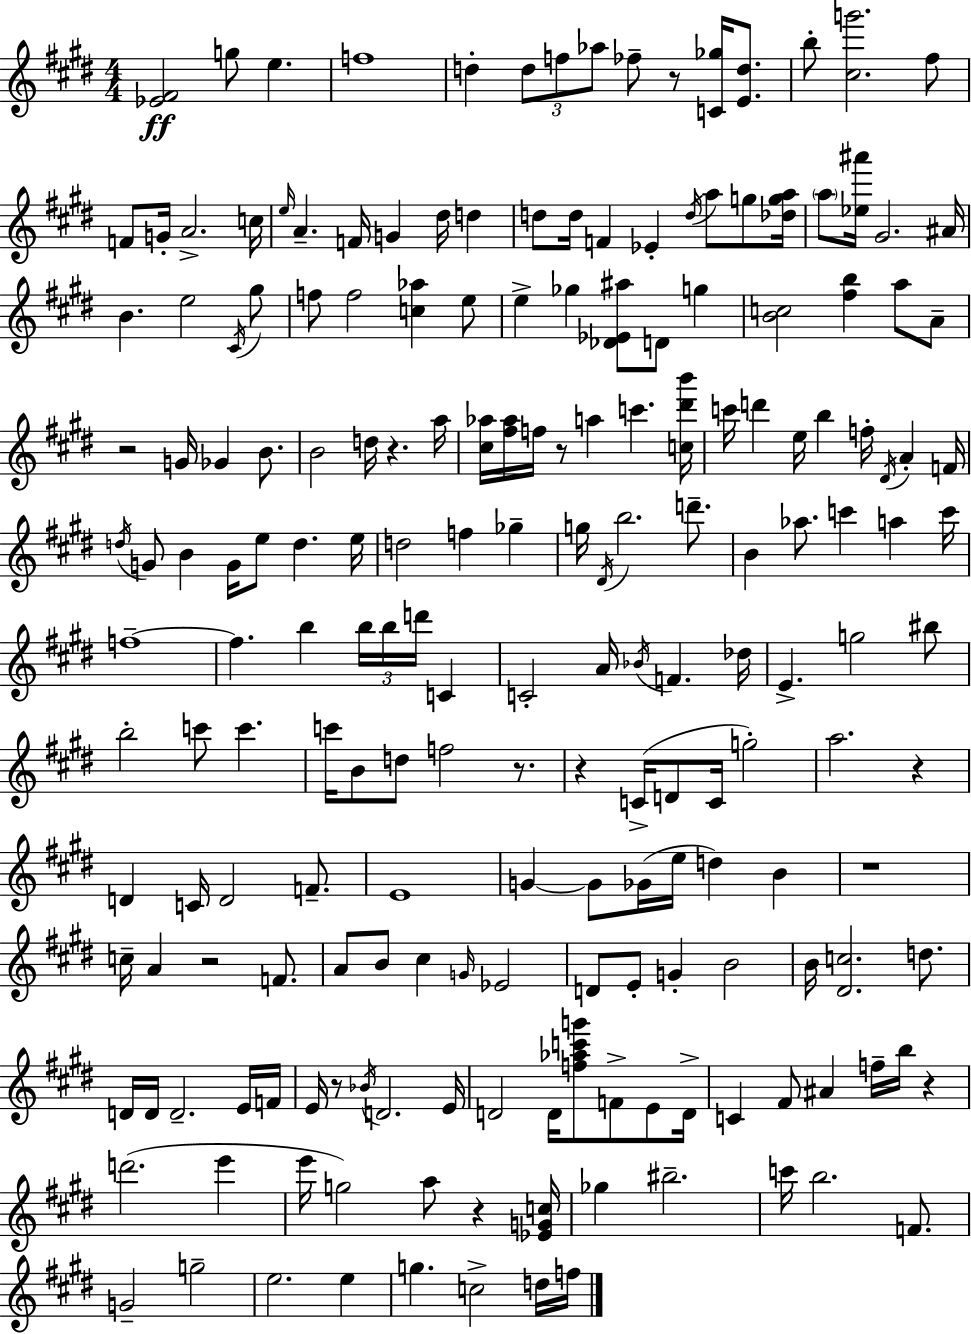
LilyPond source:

{
  \clef treble
  \numericTimeSignature
  \time 4/4
  \key e \major
  <ees' fis'>2\ff g''8 e''4. | f''1 | d''4-. \tuplet 3/2 { d''8 f''8 aes''8 } fes''8-- r8 <c' ges''>16 <e' d''>8. | b''8-. <cis'' g'''>2. fis''8 | \break f'8 g'16-. a'2.-> c''16 | \grace { e''16 } a'4.-- f'16 g'4 dis''16 d''4 | d''8 d''16 f'4 ees'4-. \acciaccatura { d''16 } a''8 g''8 <des'' g'' a''>16 | \parenthesize a''8 <ees'' ais'''>16 gis'2. ais'16 | \break b'4. e''2 \acciaccatura { cis'16 } gis''8 | f''8 f''2 <c'' aes''>4 e''8 | e''4-> ges''4 <des' ees' ais''>8 d'8 g''4 | <b' c''>2 <fis'' b''>4 a''8 a'8-- | \break r2 g'16 ges'4 b'8. | b'2 d''16 r4. a''16 | <cis'' aes''>16 <fis'' aes''>16 f''16 r8 a''4 c'''4. <c'' dis''' b'''>16 | c'''16 d'''4 e''16 b''4 f''16-. \acciaccatura { dis'16 } a'4-. f'16 | \break \acciaccatura { d''16 } g'8 b'4 g'16 e''8 d''4. e''16 | d''2 f''4 ges''4-- | g''16 \acciaccatura { dis'16 } b''2. d'''8.-- | b'4 aes''8. c'''4 a''4 c'''16 | \break f''1--~ | f''4. b''4 \tuplet 3/2 { b''16 b''16 d'''16 } c'4 | c'2-. a'16 \acciaccatura { bes'16 } f'4. des''16 | e'4.-> g''2 bis''8 | \break b''2-. c'''8 c'''4. | c'''16 b'8 d''8 f''2 r8. | r4 c'16->( d'8 c'16 g''2-.) | a''2. r4 | \break d'4 c'16 d'2 f'8.-- | e'1 | g'4~ g'8 ges'16( e''16 d''4) b'4 | r1 | \break c''16-- a'4 r2 f'8. | a'8 b'8 cis''4 \grace { g'16 } ees'2 | d'8 e'8-. g'4-. b'2 | b'16 <dis' c''>2. d''8. | \break d'16 d'16 d'2.-- e'16 f'16 | e'16 r8 \acciaccatura { bes'16 } d'2. e'16 | d'2 d'16 <f'' aes'' c''' g'''>8 f'8-> e'8 d'16-> | c'4 fis'8 ais'4 f''16-- b''16 r4 | \break d'''2.( e'''4 | e'''16 g''2) a''8 r4 <ees' g' c''>16 | ges''4 bis''2.-- | c'''16 b''2. f'8. | \break g'2-- g''2-- | e''2. e''4 | g''4. c''2-> d''16 f''16 | \bar "|."
}